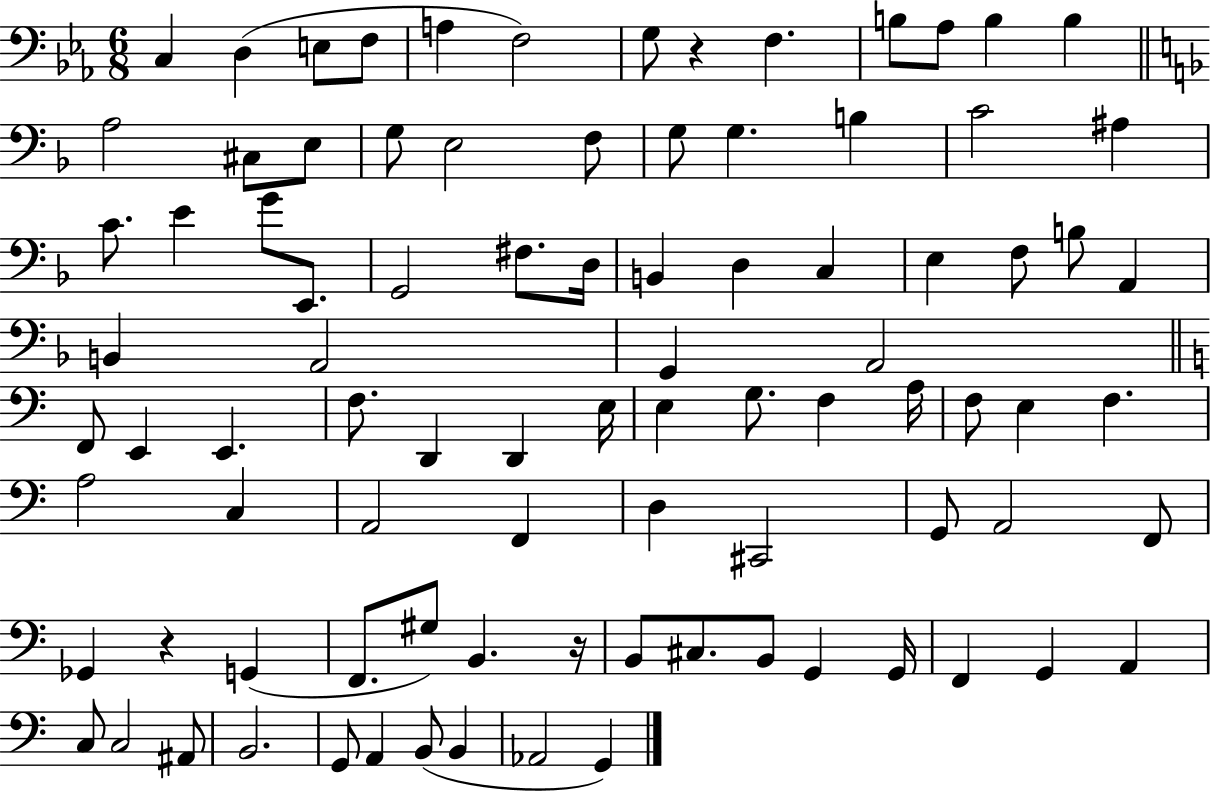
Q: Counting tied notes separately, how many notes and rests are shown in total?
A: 90